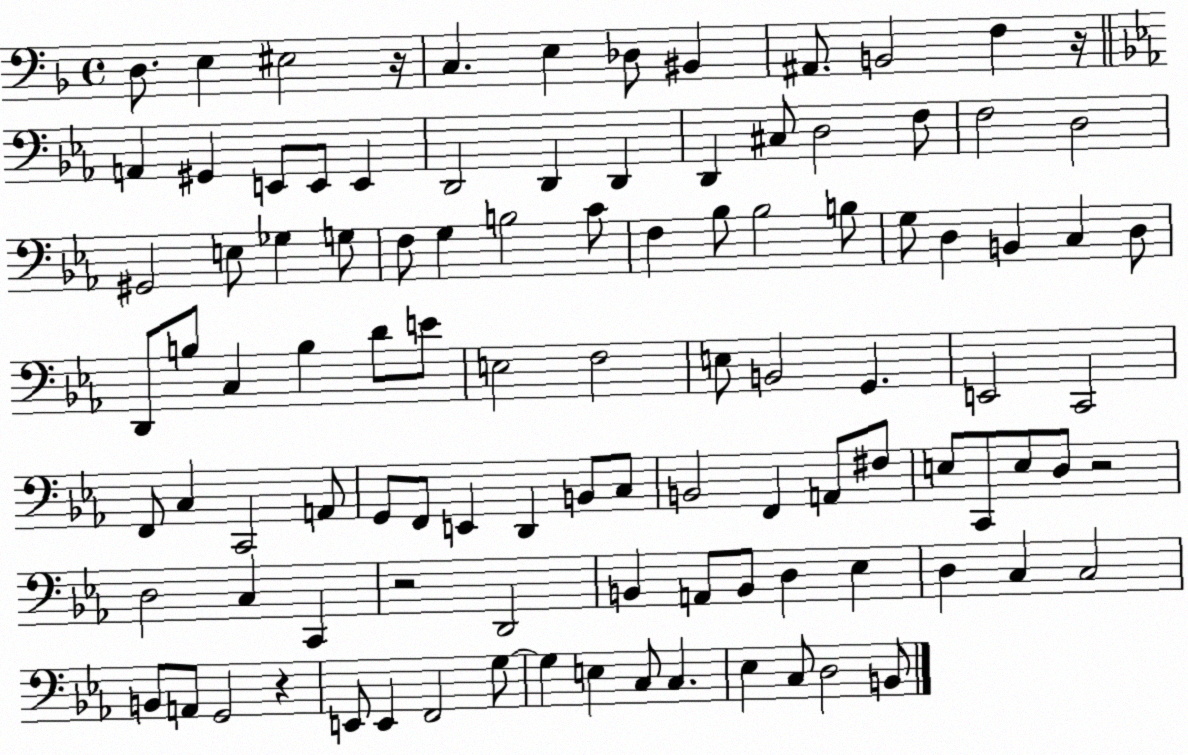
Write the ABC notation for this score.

X:1
T:
M:C
L:1/8
K:F clef=bass
D,3/2 E,2 ^E,4 z/2 | C,3 E,2 _D, ^B,,2 | ^A,,3/2 =B,,4 F,2 z/2 ||
K:Eb clef=bass
=A,,2 ^G,,2 =E,, =E,, =E,,2 | D,,4 D,,2 D,,2 | D,,2 ^C, D,4 F, | F,4 D,4 |
^G,,4 =E, _G,2 =G, | F, G,2 =B,4 C | F,2 B, B,4 =B, | G, D,2 =B,,2 C,2 D, |
D,, =B, C,2 =B,2 D =E | =E,4 F,4 | =E, =B,,4 G,,3 | =E,,4 C,,4 |
F,, C,2 C,,4 =A,, | G,, F,, =E,,2 D,,2 =B,, C, | =B,,4 F,,2 =A,, ^F, | =E, C,, =E, D, z4 |
D,4 C,2 C,,2 | z4 D,,4 | =B,,2 =A,, =B,, D,2 E,2 | D,2 C,2 C,4 |
=B,, =A,, G,,4 z2 | =E,, =E,,2 F,,4 G,- | G,2 =E,2 C, C,3 | E,2 C, D,4 =B,, |]